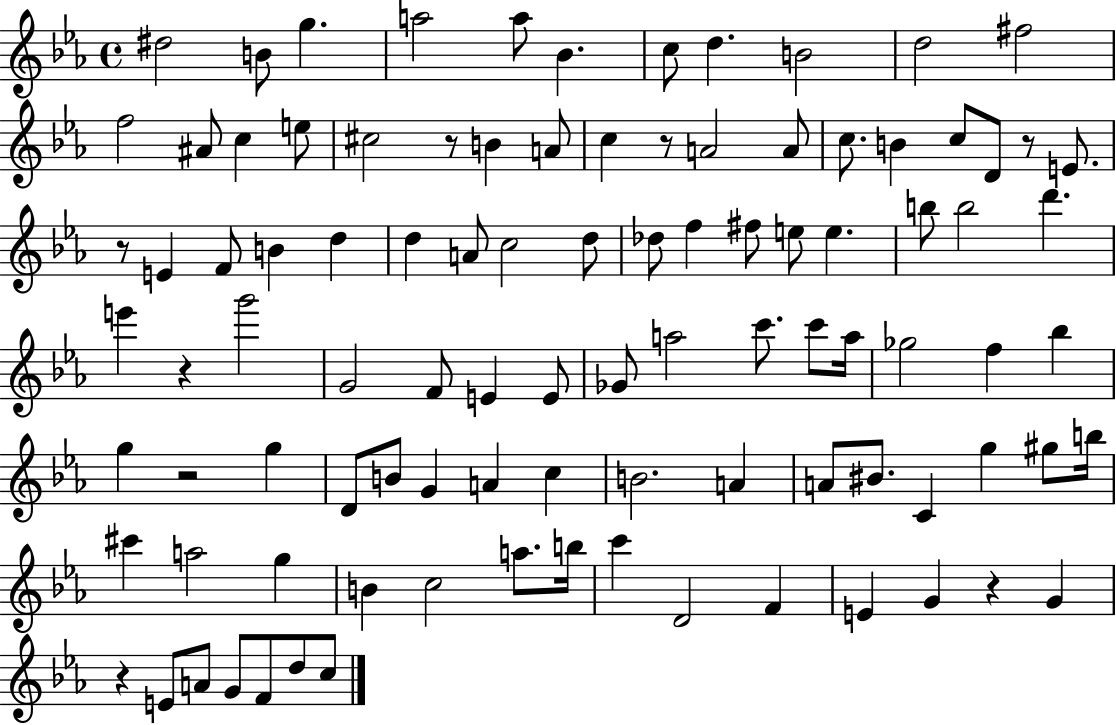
{
  \clef treble
  \time 4/4
  \defaultTimeSignature
  \key ees \major
  dis''2 b'8 g''4. | a''2 a''8 bes'4. | c''8 d''4. b'2 | d''2 fis''2 | \break f''2 ais'8 c''4 e''8 | cis''2 r8 b'4 a'8 | c''4 r8 a'2 a'8 | c''8. b'4 c''8 d'8 r8 e'8. | \break r8 e'4 f'8 b'4 d''4 | d''4 a'8 c''2 d''8 | des''8 f''4 fis''8 e''8 e''4. | b''8 b''2 d'''4. | \break e'''4 r4 g'''2 | g'2 f'8 e'4 e'8 | ges'8 a''2 c'''8. c'''8 a''16 | ges''2 f''4 bes''4 | \break g''4 r2 g''4 | d'8 b'8 g'4 a'4 c''4 | b'2. a'4 | a'8 bis'8. c'4 g''4 gis''8 b''16 | \break cis'''4 a''2 g''4 | b'4 c''2 a''8. b''16 | c'''4 d'2 f'4 | e'4 g'4 r4 g'4 | \break r4 e'8 a'8 g'8 f'8 d''8 c''8 | \bar "|."
}